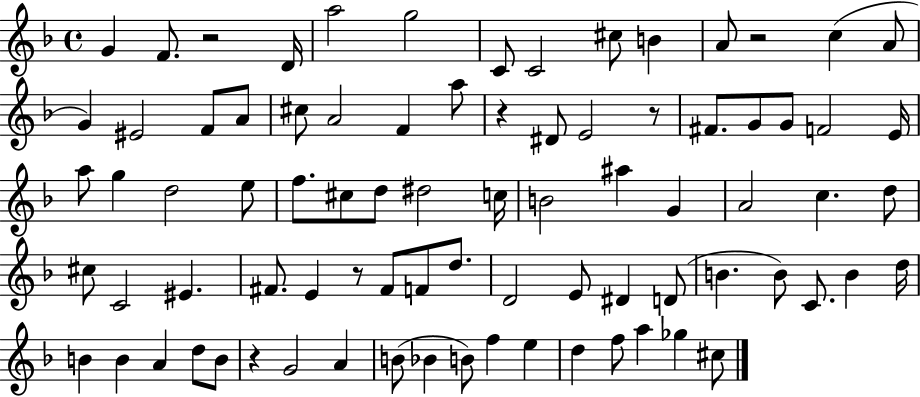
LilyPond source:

{
  \clef treble
  \time 4/4
  \defaultTimeSignature
  \key f \major
  g'4 f'8. r2 d'16 | a''2 g''2 | c'8 c'2 cis''8 b'4 | a'8 r2 c''4( a'8 | \break g'4) eis'2 f'8 a'8 | cis''8 a'2 f'4 a''8 | r4 dis'8 e'2 r8 | fis'8. g'8 g'8 f'2 e'16 | \break a''8 g''4 d''2 e''8 | f''8. cis''8 d''8 dis''2 c''16 | b'2 ais''4 g'4 | a'2 c''4. d''8 | \break cis''8 c'2 eis'4. | fis'8. e'4 r8 fis'8 f'8 d''8. | d'2 e'8 dis'4 d'8( | b'4. b'8) c'8. b'4 d''16 | \break b'4 b'4 a'4 d''8 b'8 | r4 g'2 a'4 | b'8( bes'4 b'8) f''4 e''4 | d''4 f''8 a''4 ges''4 cis''8 | \break \bar "|."
}